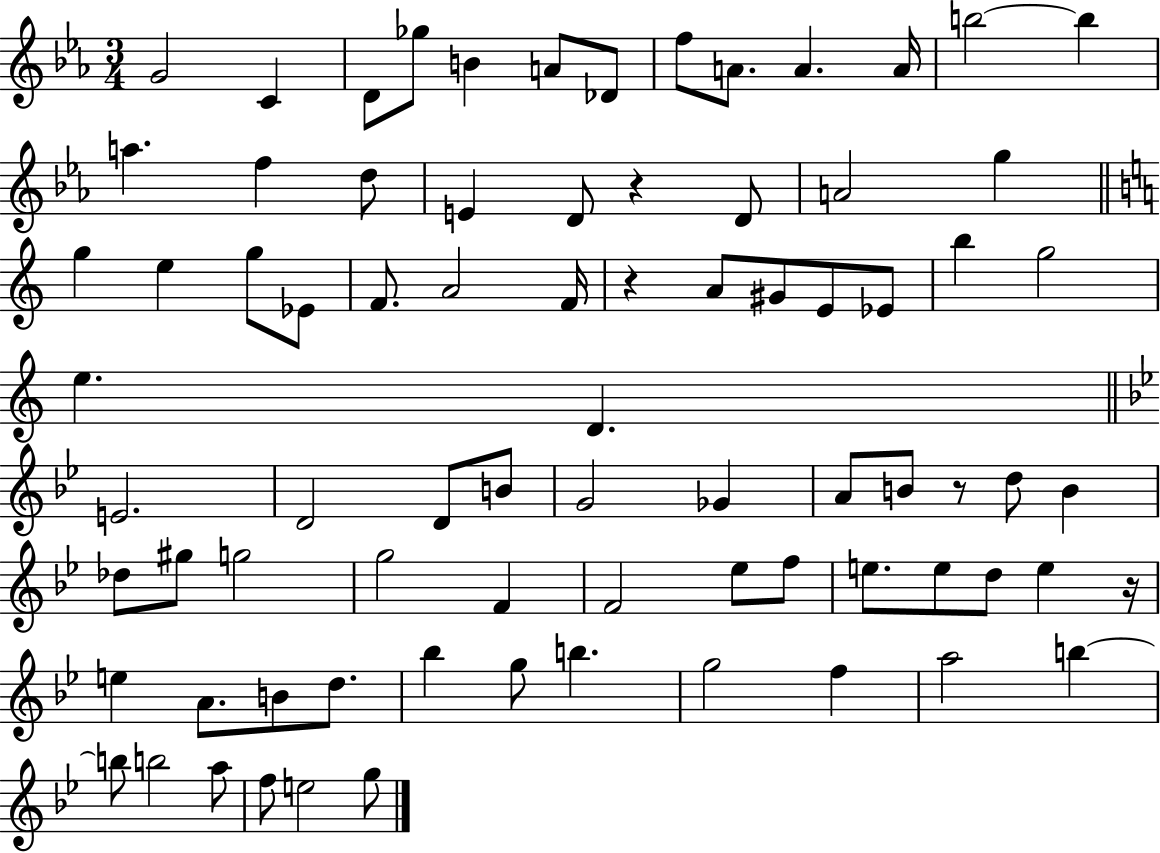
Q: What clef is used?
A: treble